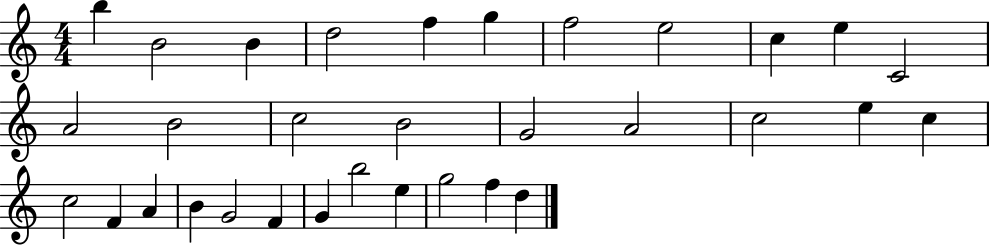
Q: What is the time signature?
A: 4/4